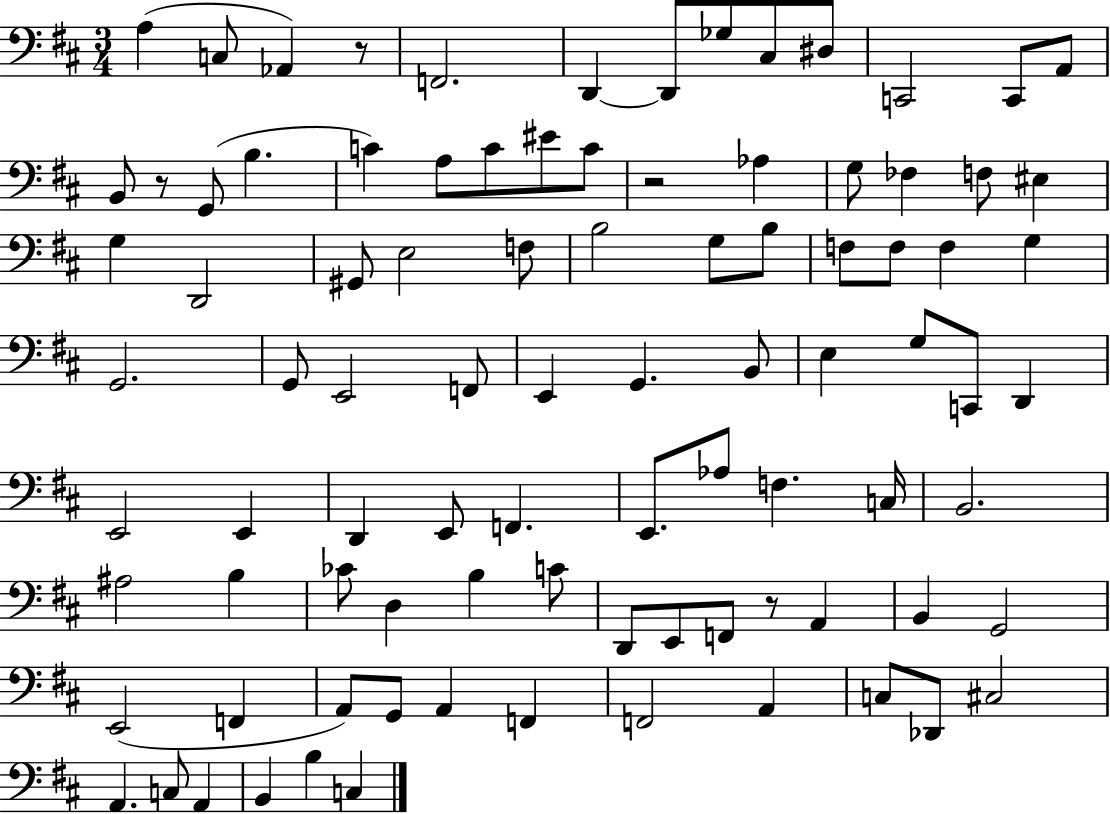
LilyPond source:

{
  \clef bass
  \numericTimeSignature
  \time 3/4
  \key d \major
  a4( c8 aes,4) r8 | f,2. | d,4~ d,8 ges8 cis8 dis8 | c,2 c,8 a,8 | \break b,8 r8 g,8( b4. | c'4) a8 c'8 eis'8 c'8 | r2 aes4 | g8 fes4 f8 eis4 | \break g4 d,2 | gis,8 e2 f8 | b2 g8 b8 | f8 f8 f4 g4 | \break g,2. | g,8 e,2 f,8 | e,4 g,4. b,8 | e4 g8 c,8 d,4 | \break e,2 e,4 | d,4 e,8 f,4. | e,8. aes8 f4. c16 | b,2. | \break ais2 b4 | ces'8 d4 b4 c'8 | d,8 e,8 f,8 r8 a,4 | b,4 g,2 | \break e,2( f,4 | a,8) g,8 a,4 f,4 | f,2 a,4 | c8 des,8 cis2 | \break a,4. c8 a,4 | b,4 b4 c4 | \bar "|."
}